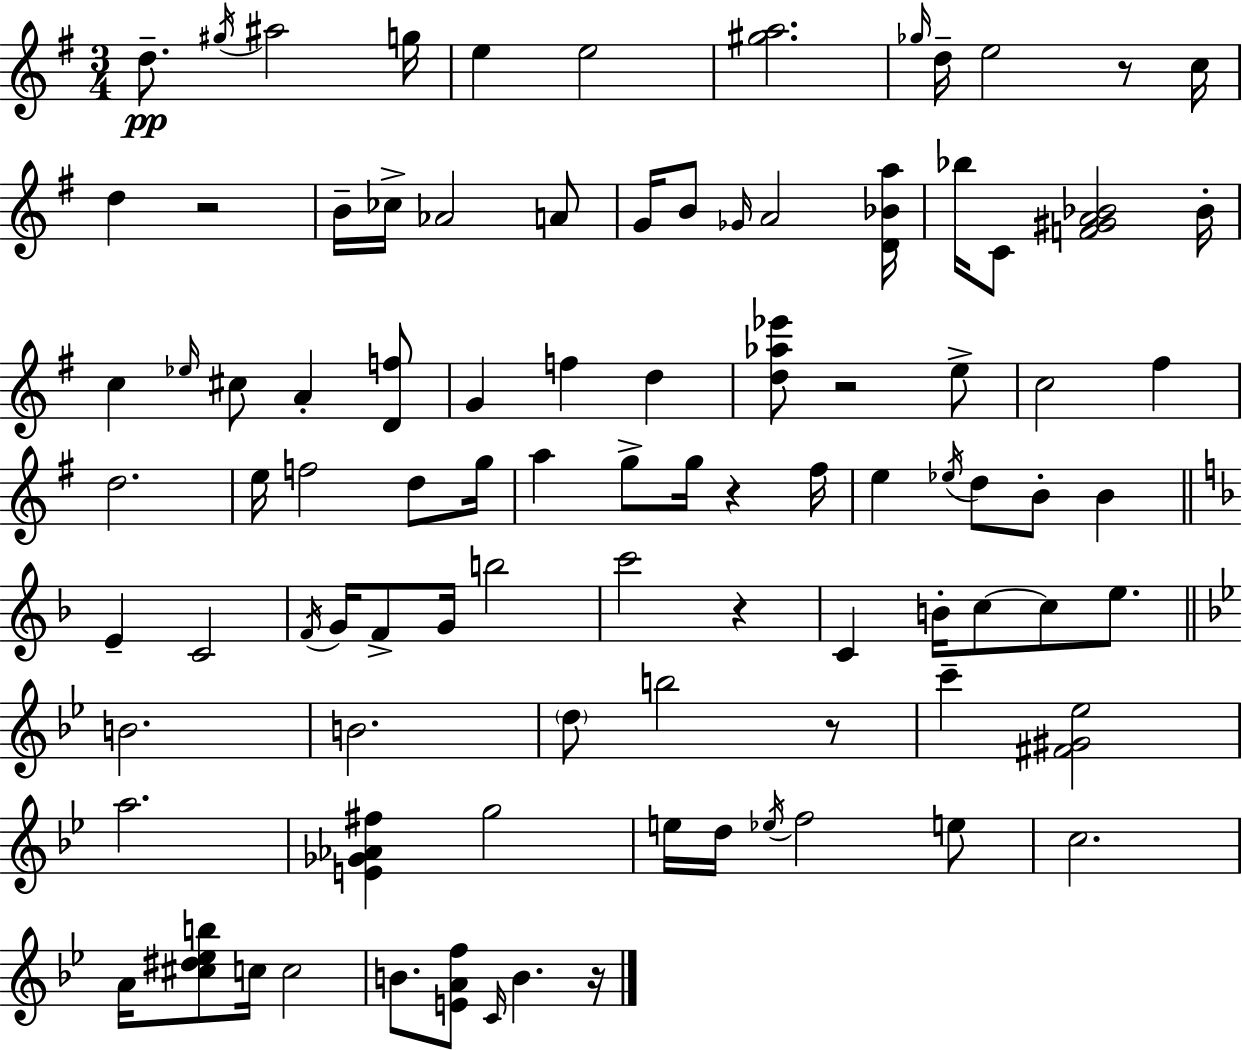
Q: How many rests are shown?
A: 7